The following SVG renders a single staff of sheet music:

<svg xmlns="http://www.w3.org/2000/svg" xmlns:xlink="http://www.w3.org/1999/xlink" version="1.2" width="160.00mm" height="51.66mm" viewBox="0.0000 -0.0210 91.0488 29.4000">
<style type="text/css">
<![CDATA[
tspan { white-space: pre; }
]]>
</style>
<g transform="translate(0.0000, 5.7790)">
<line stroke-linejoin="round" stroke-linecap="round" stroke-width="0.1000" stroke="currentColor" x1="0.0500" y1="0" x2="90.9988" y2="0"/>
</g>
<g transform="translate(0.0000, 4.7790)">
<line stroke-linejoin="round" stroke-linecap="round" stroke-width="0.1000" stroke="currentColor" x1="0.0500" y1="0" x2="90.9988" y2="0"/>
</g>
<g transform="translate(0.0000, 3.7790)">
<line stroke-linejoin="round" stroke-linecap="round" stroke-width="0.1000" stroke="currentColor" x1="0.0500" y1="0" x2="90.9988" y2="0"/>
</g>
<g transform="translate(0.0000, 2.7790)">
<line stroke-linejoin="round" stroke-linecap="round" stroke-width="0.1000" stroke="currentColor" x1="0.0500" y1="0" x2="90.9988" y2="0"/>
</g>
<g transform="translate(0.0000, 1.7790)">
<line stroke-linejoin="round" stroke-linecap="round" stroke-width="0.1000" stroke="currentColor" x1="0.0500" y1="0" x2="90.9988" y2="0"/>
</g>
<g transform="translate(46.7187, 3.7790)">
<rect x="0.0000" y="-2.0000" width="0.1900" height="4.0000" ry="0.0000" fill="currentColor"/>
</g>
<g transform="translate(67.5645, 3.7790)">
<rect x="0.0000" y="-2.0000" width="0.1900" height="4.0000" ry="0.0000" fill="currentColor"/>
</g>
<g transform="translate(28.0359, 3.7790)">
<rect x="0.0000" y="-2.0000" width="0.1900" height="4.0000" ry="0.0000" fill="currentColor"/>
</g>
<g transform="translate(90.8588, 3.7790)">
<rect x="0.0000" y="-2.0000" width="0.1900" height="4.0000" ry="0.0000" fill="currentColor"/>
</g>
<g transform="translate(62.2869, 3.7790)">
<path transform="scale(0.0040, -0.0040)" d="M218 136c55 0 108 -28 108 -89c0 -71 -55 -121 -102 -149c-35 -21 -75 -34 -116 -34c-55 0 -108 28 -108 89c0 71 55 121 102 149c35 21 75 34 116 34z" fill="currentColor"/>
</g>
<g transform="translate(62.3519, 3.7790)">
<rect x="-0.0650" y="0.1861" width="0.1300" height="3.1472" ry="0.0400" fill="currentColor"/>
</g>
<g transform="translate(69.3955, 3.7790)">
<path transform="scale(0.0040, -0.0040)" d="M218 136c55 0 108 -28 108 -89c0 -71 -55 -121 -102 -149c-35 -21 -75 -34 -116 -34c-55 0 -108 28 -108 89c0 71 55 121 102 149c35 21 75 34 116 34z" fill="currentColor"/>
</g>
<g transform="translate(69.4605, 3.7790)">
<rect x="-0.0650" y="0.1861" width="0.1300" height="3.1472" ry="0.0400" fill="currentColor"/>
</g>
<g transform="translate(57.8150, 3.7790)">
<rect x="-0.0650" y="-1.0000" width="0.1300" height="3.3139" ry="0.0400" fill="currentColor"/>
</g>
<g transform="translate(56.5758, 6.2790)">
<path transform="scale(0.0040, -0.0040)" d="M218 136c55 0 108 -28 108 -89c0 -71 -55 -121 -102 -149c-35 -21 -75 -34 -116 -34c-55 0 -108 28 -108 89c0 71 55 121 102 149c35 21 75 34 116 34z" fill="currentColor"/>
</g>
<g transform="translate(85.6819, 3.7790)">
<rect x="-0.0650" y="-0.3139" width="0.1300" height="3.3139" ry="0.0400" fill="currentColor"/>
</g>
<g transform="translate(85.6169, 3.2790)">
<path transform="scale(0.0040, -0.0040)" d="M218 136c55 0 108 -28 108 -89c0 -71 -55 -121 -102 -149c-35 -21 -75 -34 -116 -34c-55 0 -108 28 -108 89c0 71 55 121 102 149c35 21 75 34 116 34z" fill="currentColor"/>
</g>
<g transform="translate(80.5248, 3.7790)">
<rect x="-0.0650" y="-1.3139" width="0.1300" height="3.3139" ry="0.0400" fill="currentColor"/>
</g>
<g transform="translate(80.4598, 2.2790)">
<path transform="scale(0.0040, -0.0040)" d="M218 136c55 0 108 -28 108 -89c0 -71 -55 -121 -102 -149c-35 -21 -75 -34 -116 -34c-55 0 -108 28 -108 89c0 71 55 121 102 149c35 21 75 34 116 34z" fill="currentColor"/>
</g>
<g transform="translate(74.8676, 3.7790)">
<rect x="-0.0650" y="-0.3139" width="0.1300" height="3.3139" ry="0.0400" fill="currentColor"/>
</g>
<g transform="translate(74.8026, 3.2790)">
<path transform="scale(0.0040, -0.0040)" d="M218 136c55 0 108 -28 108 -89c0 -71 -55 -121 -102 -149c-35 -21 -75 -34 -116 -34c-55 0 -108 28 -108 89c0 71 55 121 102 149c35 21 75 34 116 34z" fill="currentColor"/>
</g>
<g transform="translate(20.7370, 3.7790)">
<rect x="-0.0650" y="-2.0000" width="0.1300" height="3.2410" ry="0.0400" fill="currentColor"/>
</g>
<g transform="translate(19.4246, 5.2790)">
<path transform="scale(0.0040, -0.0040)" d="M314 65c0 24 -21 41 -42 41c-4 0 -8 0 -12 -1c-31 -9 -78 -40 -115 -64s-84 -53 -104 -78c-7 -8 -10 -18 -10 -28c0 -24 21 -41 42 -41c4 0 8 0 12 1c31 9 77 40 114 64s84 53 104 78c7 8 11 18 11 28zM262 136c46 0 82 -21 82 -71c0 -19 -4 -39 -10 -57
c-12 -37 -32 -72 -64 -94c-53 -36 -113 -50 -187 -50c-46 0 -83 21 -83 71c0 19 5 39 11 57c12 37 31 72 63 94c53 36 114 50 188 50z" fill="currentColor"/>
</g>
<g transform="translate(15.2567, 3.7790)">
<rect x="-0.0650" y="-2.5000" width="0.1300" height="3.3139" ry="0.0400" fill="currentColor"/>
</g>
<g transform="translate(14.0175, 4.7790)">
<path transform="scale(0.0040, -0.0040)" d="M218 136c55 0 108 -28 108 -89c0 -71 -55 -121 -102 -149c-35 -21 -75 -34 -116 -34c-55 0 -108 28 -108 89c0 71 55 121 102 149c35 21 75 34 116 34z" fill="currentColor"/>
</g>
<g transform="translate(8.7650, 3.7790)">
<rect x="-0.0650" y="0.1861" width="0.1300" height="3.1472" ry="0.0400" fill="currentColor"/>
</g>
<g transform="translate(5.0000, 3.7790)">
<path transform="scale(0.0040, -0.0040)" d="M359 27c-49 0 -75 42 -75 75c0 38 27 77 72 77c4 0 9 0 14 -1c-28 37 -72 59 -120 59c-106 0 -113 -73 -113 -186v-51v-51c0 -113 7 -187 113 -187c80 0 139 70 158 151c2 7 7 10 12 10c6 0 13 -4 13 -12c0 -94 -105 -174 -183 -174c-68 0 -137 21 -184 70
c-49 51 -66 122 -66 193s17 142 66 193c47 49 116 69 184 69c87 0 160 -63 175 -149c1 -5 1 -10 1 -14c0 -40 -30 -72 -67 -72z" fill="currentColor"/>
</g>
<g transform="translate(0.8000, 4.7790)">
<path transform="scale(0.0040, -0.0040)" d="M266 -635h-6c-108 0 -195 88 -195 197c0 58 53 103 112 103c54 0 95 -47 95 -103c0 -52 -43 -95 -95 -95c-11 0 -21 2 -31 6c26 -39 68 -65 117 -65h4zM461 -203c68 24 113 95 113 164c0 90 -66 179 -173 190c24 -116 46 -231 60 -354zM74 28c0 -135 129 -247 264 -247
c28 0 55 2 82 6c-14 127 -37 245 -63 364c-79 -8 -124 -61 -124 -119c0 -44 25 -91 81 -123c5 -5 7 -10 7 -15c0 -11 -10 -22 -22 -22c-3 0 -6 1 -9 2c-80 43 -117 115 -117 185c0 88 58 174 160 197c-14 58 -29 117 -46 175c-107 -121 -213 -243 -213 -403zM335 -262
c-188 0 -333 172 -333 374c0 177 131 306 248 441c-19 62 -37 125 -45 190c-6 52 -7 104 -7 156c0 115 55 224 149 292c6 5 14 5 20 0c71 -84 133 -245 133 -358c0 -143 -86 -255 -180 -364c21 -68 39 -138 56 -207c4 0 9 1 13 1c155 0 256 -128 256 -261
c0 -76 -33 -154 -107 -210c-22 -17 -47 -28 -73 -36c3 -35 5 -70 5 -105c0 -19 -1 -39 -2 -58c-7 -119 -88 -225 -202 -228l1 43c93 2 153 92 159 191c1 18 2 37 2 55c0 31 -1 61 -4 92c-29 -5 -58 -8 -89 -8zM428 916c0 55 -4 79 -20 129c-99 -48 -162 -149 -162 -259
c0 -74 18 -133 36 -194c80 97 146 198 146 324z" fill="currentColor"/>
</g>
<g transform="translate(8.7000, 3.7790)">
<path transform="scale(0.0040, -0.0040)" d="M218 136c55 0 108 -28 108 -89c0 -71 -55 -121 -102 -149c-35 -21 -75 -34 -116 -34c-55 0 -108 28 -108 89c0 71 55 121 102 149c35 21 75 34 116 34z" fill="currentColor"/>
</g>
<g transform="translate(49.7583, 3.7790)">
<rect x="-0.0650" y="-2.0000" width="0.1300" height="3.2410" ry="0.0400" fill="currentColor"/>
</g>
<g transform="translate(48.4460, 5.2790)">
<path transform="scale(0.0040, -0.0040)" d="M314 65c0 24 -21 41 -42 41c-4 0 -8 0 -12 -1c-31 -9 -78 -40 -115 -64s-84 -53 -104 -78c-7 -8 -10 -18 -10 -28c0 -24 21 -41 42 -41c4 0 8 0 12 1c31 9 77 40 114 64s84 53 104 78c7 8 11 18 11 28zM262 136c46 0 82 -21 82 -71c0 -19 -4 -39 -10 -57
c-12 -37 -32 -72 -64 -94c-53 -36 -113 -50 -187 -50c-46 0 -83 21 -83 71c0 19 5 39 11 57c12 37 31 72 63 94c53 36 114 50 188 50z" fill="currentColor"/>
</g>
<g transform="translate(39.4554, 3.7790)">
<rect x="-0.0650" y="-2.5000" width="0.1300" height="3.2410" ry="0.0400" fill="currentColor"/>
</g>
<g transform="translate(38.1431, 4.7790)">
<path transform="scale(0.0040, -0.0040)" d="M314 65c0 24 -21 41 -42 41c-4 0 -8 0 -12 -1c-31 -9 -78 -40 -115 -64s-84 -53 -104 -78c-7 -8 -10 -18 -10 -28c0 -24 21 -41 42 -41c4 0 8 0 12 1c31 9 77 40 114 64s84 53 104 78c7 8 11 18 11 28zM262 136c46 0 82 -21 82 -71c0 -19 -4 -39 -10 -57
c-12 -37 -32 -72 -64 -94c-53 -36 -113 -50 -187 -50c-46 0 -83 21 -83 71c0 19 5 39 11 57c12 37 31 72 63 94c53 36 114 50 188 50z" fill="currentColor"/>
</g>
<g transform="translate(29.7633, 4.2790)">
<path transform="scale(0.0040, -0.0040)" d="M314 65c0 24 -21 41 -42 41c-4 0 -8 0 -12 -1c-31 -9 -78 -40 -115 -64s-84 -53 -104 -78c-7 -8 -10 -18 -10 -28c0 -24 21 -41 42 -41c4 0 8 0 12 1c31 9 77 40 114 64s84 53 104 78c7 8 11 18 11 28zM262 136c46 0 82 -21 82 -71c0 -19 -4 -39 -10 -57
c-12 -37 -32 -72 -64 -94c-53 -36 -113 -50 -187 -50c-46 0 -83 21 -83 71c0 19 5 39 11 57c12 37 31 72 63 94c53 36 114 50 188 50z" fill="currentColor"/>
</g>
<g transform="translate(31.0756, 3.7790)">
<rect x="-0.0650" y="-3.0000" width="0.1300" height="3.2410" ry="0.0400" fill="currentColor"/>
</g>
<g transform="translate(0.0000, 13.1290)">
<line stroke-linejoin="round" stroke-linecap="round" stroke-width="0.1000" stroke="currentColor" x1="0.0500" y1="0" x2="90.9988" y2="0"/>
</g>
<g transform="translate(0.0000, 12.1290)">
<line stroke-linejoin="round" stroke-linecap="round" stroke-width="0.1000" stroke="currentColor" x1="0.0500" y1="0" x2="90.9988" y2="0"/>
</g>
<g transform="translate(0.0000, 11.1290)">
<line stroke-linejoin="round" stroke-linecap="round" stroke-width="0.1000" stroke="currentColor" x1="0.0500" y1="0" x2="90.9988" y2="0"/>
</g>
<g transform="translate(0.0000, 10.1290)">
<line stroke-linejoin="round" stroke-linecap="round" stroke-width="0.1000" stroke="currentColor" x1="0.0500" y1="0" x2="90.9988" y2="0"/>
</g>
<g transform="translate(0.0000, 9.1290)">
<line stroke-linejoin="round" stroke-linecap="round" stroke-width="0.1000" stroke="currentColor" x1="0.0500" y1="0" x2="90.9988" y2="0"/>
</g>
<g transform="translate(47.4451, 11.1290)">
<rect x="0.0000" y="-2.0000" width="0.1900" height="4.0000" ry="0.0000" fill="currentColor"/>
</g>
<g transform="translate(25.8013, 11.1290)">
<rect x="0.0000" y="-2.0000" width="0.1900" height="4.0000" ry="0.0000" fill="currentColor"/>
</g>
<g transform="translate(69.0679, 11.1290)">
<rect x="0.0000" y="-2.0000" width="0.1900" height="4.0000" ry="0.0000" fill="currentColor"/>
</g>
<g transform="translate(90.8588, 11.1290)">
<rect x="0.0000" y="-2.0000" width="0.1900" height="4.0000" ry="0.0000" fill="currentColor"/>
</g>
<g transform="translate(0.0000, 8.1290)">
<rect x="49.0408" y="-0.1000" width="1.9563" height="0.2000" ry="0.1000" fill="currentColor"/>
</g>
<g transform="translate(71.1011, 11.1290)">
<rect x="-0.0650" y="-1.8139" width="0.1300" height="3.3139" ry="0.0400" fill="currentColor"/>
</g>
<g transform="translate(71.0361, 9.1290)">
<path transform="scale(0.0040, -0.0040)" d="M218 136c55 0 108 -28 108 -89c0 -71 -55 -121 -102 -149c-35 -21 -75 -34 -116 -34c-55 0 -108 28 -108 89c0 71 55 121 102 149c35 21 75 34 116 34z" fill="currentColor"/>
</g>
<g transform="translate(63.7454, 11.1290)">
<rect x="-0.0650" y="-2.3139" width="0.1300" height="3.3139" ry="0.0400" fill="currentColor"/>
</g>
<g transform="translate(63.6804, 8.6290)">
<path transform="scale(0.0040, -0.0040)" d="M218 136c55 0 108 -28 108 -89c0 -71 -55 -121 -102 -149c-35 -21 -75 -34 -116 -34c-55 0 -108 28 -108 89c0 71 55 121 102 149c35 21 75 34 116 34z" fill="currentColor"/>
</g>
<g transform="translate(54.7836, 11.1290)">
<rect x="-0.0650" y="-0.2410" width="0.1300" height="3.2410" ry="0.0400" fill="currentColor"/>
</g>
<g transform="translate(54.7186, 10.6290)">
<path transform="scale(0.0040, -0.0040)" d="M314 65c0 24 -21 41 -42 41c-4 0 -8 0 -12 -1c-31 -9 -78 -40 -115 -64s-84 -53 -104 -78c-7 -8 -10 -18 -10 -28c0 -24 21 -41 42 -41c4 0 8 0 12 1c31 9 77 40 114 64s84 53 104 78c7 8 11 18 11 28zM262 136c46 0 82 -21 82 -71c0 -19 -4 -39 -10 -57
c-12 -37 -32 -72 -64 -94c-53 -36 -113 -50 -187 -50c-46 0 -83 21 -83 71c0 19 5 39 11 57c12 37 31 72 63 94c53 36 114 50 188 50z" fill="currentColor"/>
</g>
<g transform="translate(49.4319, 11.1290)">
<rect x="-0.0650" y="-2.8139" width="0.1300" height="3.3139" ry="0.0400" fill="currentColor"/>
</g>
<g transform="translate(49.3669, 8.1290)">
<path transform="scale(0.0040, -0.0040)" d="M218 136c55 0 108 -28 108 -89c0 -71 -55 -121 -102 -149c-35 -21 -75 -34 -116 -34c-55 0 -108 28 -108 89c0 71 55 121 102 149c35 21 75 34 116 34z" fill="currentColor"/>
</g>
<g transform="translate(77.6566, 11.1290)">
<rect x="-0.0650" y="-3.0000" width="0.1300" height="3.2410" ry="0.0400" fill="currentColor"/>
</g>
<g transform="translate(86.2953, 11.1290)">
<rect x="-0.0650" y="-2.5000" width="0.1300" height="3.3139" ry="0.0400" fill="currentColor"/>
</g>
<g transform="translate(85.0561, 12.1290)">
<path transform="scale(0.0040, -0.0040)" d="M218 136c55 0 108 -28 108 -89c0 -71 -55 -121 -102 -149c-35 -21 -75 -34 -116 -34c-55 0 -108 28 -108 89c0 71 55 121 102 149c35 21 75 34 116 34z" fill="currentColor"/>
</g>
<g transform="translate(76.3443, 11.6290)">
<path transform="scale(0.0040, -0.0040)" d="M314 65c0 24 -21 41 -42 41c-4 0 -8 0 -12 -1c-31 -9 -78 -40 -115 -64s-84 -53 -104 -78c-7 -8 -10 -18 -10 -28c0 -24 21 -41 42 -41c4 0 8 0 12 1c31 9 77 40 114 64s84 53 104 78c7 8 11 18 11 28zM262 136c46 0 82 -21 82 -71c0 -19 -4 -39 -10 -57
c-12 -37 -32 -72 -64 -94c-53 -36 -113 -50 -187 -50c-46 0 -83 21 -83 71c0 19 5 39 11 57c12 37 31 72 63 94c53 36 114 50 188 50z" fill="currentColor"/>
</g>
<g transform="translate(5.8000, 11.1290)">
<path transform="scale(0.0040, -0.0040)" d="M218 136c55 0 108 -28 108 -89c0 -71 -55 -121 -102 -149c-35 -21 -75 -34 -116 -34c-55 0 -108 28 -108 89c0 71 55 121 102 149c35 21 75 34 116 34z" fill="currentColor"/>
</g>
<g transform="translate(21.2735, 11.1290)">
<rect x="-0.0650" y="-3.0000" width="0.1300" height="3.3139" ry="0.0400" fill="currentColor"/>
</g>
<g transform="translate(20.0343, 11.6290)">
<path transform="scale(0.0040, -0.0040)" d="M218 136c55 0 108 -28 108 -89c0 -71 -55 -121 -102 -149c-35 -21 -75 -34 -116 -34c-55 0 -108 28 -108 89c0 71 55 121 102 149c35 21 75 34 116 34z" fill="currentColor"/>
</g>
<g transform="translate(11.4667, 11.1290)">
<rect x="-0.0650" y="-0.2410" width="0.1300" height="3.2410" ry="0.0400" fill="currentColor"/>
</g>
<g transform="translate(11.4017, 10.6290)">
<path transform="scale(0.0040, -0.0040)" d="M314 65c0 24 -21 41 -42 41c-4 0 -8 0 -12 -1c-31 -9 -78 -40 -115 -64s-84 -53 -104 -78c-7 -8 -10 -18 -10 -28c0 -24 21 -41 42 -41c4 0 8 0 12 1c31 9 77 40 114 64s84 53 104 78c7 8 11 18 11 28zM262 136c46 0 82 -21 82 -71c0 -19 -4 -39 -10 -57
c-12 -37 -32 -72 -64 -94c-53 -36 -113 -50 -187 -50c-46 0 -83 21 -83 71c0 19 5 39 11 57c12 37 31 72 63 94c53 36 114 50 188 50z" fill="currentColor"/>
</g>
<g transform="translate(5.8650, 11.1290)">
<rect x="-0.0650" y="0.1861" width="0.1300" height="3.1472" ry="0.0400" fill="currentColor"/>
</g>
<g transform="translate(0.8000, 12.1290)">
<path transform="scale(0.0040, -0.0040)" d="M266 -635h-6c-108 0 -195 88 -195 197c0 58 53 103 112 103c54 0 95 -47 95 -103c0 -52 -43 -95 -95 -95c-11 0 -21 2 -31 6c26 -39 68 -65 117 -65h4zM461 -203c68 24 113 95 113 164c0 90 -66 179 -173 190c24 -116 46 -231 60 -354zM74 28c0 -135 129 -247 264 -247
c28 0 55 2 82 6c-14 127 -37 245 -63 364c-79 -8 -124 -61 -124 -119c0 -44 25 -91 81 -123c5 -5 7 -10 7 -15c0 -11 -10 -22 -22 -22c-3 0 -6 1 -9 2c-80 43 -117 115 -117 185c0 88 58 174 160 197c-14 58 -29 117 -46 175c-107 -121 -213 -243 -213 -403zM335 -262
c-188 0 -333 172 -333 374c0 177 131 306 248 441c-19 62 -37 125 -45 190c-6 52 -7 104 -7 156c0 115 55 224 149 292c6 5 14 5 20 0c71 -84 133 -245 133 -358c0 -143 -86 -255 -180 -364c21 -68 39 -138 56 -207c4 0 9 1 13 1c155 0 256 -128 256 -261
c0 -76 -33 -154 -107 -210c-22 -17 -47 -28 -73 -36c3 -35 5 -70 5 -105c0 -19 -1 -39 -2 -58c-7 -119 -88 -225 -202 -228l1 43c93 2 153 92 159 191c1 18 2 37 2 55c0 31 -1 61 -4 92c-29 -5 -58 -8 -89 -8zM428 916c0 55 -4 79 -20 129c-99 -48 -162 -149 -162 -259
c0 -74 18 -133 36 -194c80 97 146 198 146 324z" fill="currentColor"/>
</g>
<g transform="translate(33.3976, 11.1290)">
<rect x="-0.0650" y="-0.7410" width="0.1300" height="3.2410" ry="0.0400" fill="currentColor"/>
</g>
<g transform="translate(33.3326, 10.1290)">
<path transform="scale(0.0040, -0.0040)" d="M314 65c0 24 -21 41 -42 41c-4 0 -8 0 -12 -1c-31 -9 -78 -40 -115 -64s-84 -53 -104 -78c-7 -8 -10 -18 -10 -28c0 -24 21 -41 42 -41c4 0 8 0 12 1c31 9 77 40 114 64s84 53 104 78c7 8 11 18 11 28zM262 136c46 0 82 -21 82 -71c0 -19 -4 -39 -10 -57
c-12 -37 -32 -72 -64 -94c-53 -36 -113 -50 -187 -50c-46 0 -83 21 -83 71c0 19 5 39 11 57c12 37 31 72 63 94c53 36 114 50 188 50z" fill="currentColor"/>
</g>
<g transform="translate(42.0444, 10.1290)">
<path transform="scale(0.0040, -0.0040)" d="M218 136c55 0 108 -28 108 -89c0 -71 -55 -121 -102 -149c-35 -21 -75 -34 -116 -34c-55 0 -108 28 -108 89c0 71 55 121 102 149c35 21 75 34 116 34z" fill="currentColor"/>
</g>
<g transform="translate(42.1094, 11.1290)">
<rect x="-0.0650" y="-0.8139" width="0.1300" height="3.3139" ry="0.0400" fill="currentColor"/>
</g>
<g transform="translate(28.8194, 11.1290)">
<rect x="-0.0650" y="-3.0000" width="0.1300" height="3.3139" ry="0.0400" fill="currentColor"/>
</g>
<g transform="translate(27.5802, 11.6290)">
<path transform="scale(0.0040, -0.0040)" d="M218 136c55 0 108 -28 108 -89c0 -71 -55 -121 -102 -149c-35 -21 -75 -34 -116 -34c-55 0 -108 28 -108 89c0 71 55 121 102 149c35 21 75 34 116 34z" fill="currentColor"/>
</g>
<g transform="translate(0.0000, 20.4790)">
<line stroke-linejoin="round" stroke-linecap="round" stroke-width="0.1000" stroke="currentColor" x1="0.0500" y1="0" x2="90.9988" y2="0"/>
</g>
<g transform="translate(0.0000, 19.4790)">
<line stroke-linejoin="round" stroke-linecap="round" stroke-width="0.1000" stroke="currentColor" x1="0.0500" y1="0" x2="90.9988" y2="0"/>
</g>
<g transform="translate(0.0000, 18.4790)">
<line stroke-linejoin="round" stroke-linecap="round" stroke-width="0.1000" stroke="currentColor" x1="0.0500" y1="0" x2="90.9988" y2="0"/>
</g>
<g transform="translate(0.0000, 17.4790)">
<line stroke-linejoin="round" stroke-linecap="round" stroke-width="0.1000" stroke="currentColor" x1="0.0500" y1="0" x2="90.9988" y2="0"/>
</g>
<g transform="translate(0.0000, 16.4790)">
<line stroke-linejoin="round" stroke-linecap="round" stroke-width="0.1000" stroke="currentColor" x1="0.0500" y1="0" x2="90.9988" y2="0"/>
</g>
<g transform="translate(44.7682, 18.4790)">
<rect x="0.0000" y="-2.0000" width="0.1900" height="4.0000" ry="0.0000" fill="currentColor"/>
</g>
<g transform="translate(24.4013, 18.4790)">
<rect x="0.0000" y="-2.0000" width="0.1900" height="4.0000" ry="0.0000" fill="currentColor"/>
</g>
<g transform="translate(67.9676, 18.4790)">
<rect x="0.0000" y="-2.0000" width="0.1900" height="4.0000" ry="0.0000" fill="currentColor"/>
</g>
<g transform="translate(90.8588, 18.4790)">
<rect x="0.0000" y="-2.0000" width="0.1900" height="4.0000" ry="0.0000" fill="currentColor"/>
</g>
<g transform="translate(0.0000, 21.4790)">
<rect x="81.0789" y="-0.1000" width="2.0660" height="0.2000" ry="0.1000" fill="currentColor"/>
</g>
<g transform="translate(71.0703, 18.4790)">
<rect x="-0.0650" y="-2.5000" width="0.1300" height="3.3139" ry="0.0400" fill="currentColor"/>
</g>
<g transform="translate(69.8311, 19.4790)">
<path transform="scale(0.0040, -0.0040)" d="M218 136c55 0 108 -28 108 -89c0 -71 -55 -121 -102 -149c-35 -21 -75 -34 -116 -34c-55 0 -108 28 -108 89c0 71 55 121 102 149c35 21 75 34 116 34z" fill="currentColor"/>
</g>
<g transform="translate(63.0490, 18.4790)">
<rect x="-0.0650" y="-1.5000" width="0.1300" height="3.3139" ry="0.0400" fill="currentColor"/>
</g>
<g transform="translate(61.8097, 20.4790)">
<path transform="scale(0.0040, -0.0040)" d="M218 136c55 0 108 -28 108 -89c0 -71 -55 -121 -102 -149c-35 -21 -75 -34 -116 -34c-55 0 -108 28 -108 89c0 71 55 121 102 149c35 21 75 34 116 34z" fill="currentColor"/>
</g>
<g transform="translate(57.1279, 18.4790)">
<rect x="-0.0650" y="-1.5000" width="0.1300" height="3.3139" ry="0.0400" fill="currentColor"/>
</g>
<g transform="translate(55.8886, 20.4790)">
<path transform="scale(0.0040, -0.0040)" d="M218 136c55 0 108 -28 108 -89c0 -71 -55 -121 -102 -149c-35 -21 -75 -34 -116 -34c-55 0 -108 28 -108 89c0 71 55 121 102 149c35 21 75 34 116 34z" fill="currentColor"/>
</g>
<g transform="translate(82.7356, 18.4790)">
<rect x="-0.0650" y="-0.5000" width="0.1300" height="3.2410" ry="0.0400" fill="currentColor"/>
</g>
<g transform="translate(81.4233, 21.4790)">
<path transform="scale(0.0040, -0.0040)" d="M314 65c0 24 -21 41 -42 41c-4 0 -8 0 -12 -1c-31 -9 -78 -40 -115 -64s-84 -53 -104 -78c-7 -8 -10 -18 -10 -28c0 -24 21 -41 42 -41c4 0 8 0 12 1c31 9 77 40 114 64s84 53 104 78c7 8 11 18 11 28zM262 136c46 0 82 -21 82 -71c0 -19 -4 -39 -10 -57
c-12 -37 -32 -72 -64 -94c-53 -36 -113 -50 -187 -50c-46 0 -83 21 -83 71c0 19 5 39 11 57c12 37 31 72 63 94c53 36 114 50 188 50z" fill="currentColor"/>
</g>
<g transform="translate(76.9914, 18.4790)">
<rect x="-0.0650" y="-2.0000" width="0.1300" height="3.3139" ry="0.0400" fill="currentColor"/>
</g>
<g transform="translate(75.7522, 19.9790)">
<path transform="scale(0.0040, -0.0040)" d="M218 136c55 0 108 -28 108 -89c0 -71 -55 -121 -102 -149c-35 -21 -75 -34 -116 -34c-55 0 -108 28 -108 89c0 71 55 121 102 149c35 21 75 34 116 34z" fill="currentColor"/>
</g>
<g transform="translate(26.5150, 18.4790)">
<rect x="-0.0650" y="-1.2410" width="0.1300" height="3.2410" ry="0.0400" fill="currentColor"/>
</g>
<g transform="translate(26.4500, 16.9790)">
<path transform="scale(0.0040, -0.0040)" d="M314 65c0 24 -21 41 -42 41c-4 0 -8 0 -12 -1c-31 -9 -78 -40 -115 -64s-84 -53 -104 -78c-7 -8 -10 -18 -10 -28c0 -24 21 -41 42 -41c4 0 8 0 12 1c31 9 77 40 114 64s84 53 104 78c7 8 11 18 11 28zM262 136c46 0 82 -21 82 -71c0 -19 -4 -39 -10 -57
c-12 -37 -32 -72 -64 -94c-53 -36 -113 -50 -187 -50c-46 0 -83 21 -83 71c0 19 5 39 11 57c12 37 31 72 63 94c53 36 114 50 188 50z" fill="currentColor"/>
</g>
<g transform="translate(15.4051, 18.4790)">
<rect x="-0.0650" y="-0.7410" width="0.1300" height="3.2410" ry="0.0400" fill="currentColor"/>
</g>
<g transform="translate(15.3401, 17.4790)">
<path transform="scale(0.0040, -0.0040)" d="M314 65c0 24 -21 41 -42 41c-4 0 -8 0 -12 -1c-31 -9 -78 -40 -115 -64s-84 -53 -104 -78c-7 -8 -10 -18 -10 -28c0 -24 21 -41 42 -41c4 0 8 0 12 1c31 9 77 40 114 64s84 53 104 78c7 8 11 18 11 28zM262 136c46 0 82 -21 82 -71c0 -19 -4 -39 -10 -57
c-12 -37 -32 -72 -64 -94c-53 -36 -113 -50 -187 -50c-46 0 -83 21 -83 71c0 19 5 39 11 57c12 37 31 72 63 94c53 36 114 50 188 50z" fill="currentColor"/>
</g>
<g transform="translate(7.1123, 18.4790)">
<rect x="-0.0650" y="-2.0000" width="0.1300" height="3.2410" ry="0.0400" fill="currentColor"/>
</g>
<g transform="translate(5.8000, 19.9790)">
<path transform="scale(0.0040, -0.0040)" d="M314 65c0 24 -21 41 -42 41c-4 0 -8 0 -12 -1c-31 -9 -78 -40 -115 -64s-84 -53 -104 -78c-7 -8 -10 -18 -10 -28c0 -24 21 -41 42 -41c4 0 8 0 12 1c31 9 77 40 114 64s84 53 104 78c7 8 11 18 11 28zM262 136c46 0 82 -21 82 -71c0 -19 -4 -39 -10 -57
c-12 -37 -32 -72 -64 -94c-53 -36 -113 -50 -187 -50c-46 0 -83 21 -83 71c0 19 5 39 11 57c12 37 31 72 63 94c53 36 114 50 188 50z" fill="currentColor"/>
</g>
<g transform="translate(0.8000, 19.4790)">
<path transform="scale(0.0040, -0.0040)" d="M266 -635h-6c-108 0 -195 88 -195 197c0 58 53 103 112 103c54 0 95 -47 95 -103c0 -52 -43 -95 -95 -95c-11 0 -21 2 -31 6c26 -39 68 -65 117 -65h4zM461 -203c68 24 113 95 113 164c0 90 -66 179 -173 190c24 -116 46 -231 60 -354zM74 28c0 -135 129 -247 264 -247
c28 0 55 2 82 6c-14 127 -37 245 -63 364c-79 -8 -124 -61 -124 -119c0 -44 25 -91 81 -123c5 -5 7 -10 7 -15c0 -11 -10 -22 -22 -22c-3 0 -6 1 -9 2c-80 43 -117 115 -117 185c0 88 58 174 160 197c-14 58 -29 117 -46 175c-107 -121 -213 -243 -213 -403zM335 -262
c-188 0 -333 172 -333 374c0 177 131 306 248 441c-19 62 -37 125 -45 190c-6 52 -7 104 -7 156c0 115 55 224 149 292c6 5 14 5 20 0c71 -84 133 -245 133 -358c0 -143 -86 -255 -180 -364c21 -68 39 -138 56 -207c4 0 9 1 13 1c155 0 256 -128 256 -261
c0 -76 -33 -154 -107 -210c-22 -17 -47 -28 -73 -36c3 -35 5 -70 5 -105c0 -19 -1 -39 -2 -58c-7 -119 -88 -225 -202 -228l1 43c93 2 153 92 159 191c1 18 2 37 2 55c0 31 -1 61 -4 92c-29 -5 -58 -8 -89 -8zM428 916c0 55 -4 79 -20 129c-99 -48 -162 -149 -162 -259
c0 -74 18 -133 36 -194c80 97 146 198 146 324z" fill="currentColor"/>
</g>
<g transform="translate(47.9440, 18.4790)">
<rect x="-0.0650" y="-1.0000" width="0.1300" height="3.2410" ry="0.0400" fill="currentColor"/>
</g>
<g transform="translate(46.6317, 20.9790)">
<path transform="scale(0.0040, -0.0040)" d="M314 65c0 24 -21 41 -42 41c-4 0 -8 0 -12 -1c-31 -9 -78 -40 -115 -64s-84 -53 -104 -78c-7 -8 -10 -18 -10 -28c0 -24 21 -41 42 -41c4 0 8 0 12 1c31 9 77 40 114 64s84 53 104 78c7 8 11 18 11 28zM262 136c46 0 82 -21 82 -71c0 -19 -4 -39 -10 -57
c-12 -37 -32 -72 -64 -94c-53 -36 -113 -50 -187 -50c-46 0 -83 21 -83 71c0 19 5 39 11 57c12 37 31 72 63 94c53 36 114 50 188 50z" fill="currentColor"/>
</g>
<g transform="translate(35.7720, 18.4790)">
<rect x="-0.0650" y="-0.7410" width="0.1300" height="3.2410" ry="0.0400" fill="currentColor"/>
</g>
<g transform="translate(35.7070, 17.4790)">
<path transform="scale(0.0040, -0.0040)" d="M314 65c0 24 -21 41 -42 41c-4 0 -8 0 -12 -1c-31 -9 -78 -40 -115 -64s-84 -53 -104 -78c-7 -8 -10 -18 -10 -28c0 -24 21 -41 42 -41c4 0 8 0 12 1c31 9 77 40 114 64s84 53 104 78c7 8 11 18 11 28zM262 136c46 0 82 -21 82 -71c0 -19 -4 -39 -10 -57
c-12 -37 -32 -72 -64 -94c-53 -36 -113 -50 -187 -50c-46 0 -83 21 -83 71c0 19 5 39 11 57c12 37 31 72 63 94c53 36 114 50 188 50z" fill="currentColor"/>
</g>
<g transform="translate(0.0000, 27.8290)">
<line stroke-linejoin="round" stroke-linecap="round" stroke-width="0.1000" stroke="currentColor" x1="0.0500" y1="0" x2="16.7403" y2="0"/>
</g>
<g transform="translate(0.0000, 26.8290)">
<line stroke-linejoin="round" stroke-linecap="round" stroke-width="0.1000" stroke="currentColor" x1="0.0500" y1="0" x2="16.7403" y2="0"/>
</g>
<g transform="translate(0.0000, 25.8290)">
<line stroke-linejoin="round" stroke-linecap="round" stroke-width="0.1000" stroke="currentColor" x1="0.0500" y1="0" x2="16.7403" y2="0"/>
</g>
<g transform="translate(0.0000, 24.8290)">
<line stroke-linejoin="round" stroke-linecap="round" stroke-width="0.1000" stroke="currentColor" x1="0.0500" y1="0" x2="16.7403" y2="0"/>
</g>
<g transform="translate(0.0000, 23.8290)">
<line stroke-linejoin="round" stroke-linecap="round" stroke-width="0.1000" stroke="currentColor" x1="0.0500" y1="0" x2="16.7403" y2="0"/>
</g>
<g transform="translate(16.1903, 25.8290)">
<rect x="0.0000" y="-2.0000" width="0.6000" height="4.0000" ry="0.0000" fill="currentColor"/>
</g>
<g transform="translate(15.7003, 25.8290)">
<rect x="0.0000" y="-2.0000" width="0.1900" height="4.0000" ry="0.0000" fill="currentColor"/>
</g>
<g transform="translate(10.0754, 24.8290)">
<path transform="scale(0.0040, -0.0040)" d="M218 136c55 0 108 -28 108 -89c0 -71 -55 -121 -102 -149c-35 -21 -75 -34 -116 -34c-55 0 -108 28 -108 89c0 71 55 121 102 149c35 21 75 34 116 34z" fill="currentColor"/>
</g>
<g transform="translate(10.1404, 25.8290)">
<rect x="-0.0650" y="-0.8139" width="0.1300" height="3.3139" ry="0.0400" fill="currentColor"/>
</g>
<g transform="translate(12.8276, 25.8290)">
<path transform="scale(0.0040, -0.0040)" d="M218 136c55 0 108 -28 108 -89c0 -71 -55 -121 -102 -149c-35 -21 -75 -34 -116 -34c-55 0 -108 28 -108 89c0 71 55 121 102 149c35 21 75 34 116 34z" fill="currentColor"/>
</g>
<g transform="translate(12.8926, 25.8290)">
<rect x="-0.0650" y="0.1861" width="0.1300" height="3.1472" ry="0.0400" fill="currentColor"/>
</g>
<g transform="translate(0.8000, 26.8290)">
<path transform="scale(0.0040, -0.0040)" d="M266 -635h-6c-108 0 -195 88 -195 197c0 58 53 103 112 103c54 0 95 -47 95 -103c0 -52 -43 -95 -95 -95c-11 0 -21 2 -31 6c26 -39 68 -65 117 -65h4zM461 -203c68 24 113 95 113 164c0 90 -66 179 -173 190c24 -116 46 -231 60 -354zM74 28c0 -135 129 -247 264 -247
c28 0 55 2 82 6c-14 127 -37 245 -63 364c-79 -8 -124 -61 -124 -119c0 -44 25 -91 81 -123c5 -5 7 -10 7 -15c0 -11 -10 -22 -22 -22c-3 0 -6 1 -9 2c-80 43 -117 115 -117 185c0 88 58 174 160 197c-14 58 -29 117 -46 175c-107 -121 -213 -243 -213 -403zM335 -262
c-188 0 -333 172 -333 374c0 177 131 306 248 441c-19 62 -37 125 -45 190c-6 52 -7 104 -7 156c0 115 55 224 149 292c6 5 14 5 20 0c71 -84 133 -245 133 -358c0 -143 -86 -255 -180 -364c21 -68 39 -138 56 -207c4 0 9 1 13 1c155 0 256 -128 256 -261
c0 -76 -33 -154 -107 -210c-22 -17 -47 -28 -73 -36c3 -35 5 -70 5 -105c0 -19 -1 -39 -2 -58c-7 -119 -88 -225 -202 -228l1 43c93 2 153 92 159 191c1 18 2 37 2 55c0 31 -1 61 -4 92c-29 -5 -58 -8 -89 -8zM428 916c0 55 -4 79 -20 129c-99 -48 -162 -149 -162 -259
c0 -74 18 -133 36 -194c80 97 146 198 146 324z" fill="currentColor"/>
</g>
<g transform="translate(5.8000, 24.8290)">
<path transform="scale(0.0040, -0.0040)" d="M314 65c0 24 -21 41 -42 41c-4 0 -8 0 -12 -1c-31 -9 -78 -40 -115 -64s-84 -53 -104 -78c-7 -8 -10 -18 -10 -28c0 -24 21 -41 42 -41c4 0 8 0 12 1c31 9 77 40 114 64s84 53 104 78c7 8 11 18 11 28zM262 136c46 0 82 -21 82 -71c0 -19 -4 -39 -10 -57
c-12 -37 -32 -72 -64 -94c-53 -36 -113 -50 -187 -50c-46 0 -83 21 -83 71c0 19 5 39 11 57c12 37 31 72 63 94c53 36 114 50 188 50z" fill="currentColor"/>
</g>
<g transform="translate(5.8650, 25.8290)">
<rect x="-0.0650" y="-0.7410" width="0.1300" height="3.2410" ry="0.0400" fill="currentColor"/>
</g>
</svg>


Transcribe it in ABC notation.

X:1
T:
M:C
L:1/8
K:C
B2 G2 F4 | A4 G4 | F4 D2 B2 | B2 c2 e2 c2 |
B2 c4 A2 | A2 d4 d2 | a2 c4 g2 | f2 A4 G2 |
F4 d4 | e4 d4 | D4 E2 E2 | G2 F2 C4 |
d4 d2 B2 |]